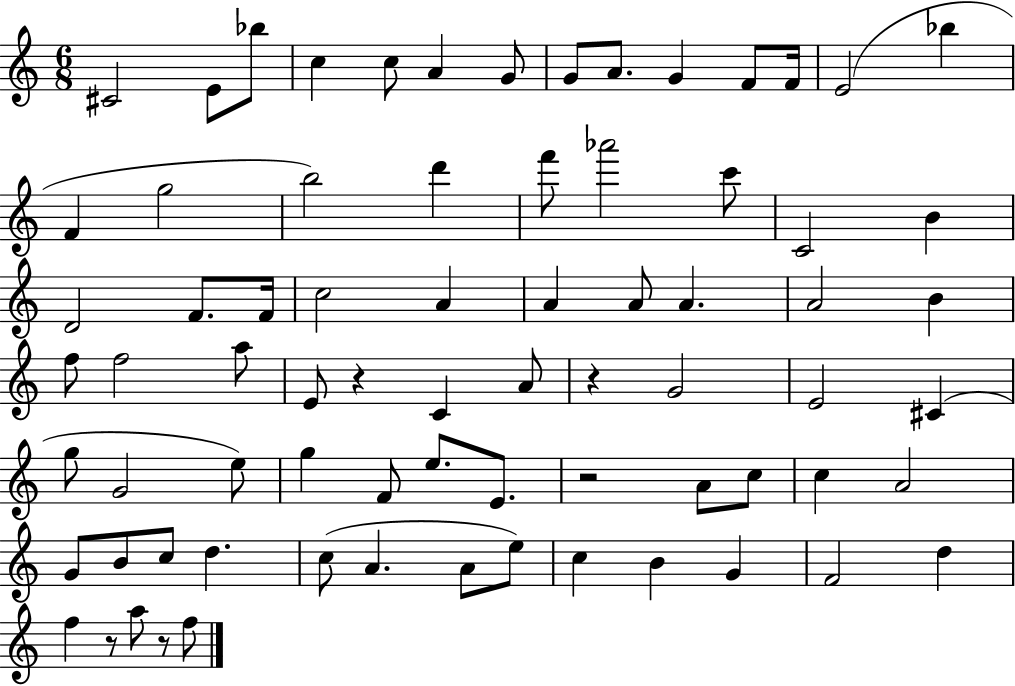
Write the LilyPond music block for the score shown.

{
  \clef treble
  \numericTimeSignature
  \time 6/8
  \key c \major
  cis'2 e'8 bes''8 | c''4 c''8 a'4 g'8 | g'8 a'8. g'4 f'8 f'16 | e'2( bes''4 | \break f'4 g''2 | b''2) d'''4 | f'''8 aes'''2 c'''8 | c'2 b'4 | \break d'2 f'8. f'16 | c''2 a'4 | a'4 a'8 a'4. | a'2 b'4 | \break f''8 f''2 a''8 | e'8 r4 c'4 a'8 | r4 g'2 | e'2 cis'4( | \break g''8 g'2 e''8) | g''4 f'8 e''8. e'8. | r2 a'8 c''8 | c''4 a'2 | \break g'8 b'8 c''8 d''4. | c''8( a'4. a'8 e''8) | c''4 b'4 g'4 | f'2 d''4 | \break f''4 r8 a''8 r8 f''8 | \bar "|."
}